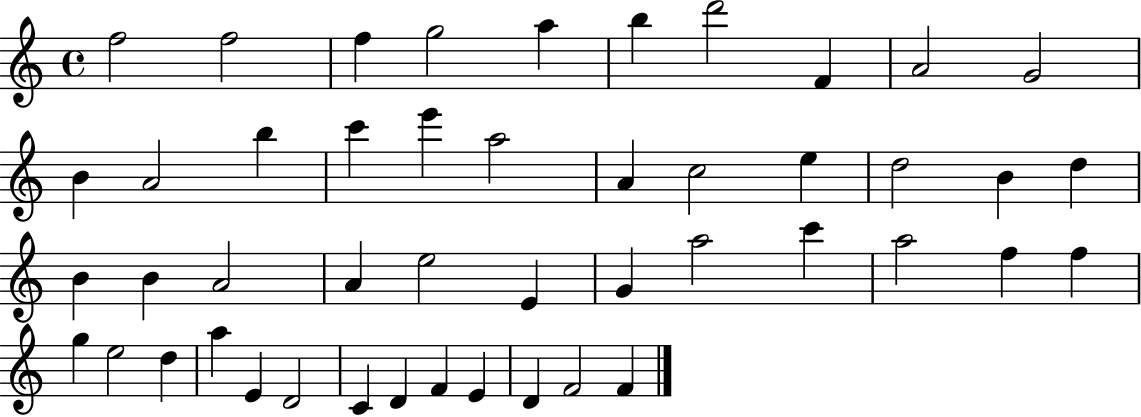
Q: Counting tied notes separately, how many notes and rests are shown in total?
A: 47